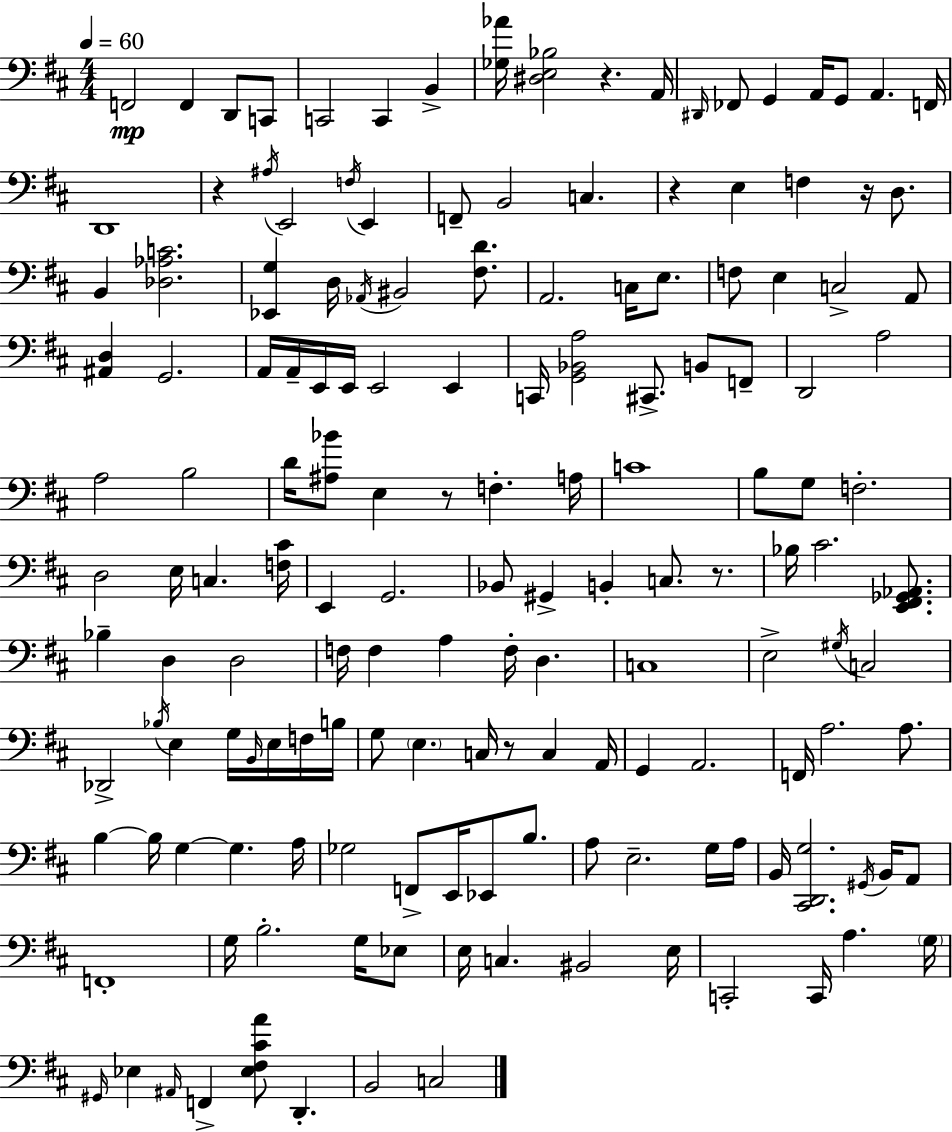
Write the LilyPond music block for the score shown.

{
  \clef bass
  \numericTimeSignature
  \time 4/4
  \key d \major
  \tempo 4 = 60
  f,2\mp f,4 d,8 c,8 | c,2 c,4 b,4-> | <ges aes'>16 <dis e bes>2 r4. a,16 | \grace { dis,16 } fes,8 g,4 a,16 g,8 a,4. f,16 | \break d,1 | r4 \acciaccatura { ais16 } e,2 \acciaccatura { f16 } e,4 | f,8-- b,2 c4. | r4 e4 f4 r16 d8. | \break b,4 <des aes c'>2. | <ees, g>4 d16 \acciaccatura { aes,16 } bis,2 <fis d'>8. | a,2. c16 e8. | f8 e4 c2-> a,8 | \break <ais, d>4 g,2. | a,16 a,16-- e,16 e,16 e,2 e,4 | c,16 <g, bes, a>2 cis,8.-> b,8 f,8-- | d,2 a2 | \break a2 b2 | d'16 <ais bes'>8 e4 r8 f4.-. a16 | c'1 | b8 g8 f2.-. | \break d2 e16 c4. <f cis'>16 | e,4 g,2. | bes,8 gis,4-> b,4-. c8. r8. | bes16 cis'2. <e, fis, ges, aes,>8. | \break bes4-- d4 d2 | f16 f4 a4 f16-. d4. | c1 | e2-> \acciaccatura { gis16 } c2 | \break des,2-> \acciaccatura { bes16 } e4 g16 \grace { b,16 } e16 f16 b16 | g8 \parenthesize e4. c16 r8 c4 a,16 | g,4 a,2. | f,16 a2. a8. | \break b4~ b16 g4~ g4. a16 | ges2 f,8-> e,16 ees,8 b8. | a8 e2.-- g16 a16 | b,16 <cis, d, g>2. \acciaccatura { gis,16 } b,16 a,8 | \break f,1-. | g16 b2.-. g16 ees8 | e16 c4. bis,2 e16 | c,2-. c,16 a4. \parenthesize g16 | \break \grace { gis,16 } ees4 \grace { ais,16 } f,4-> <ees fis cis' a'>8 d,4.-. | b,2 c2 | \bar "|."
}